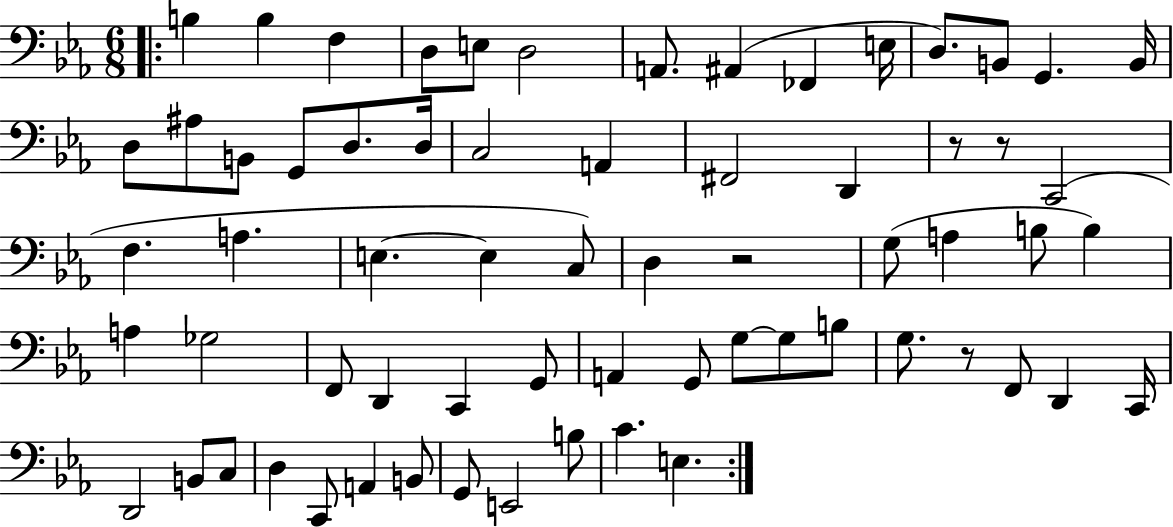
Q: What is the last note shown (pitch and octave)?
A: E3